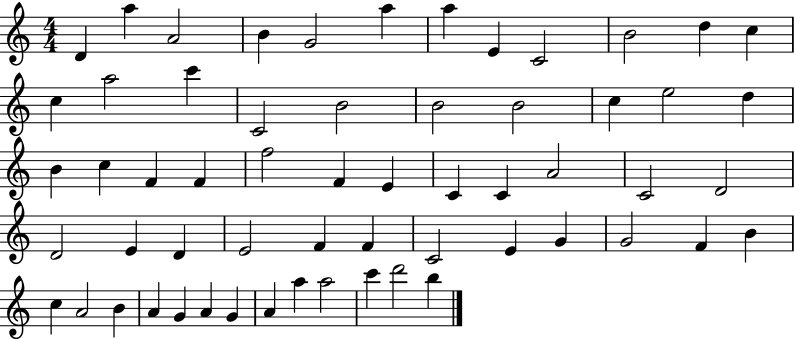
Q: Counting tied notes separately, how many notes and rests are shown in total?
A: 59